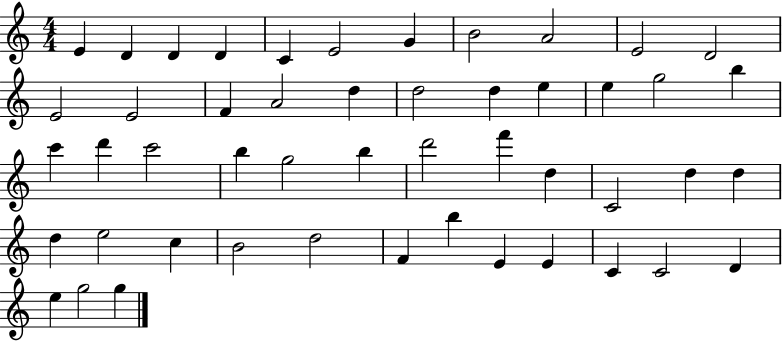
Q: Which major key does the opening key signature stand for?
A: C major